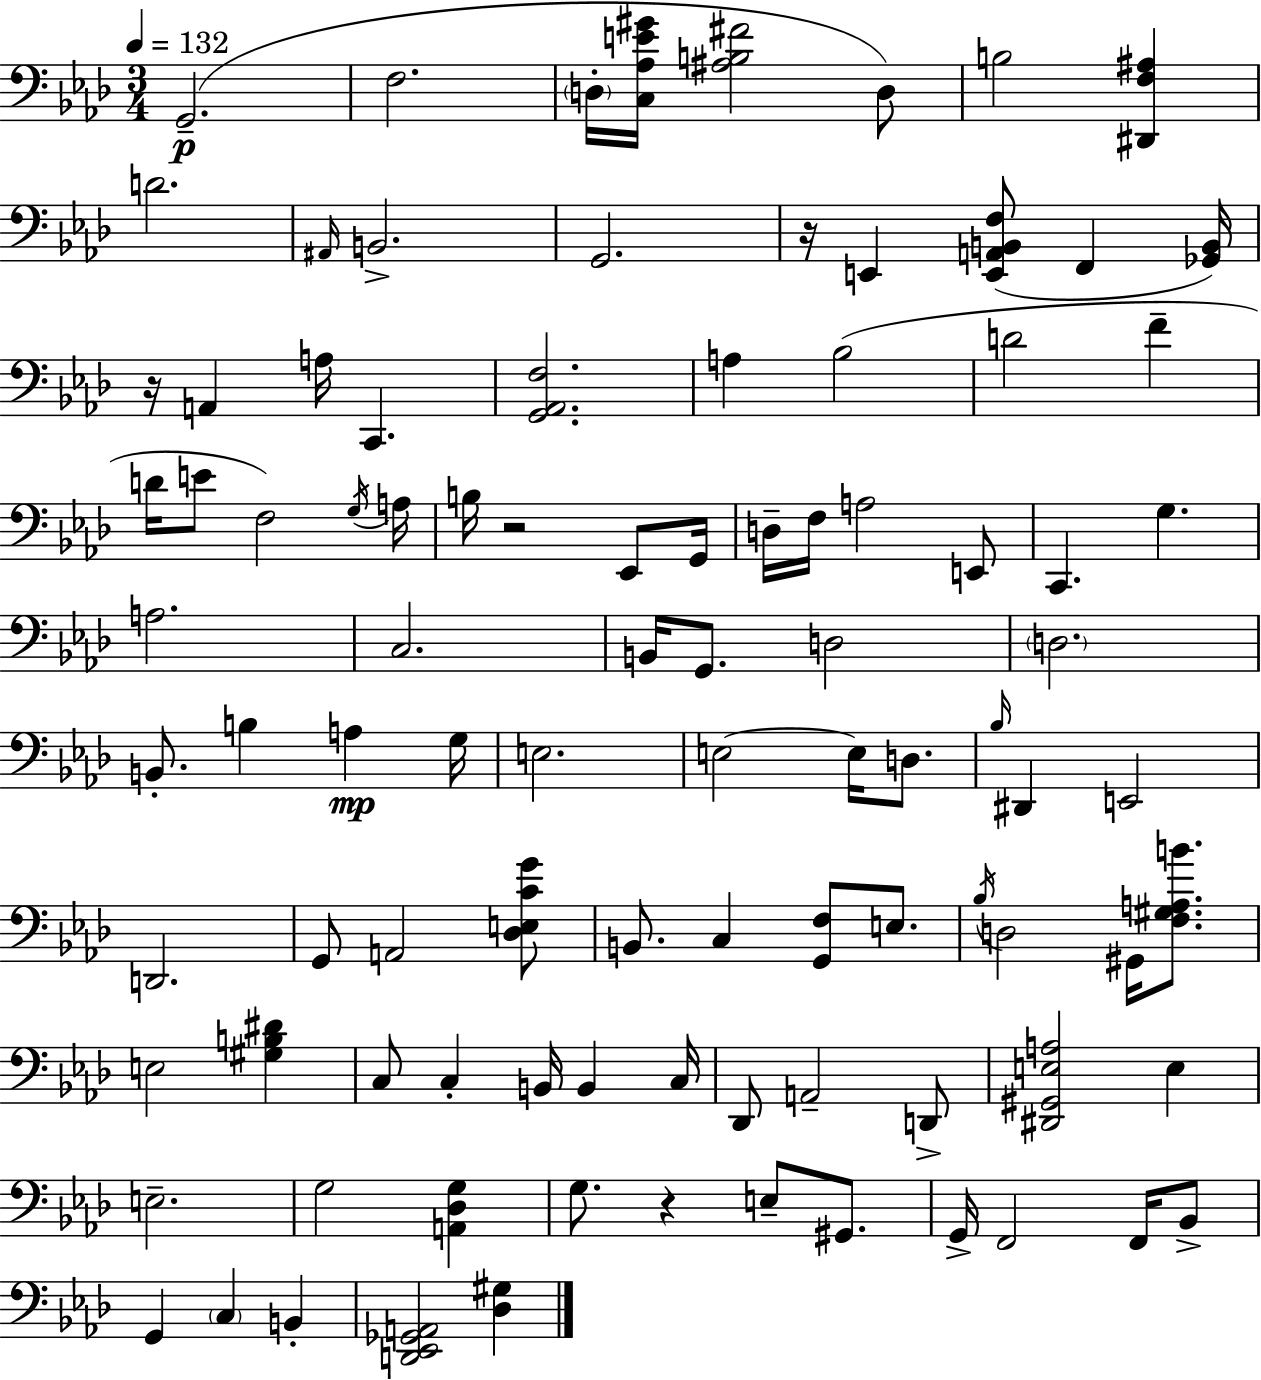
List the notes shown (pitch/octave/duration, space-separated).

G2/h. F3/h. D3/s [C3,Ab3,E4,G#4]/s [A#3,B3,F#4]/h D3/e B3/h [D#2,F3,A#3]/q D4/h. {A#2/s} B2/h. G2/h. R/s E2/q [E2,A2,B2,F3]/e F2/q [Gb2,B2]/s R/s A2/q A3/s C2/q. [G2,Ab2,F3]/h. A3/q Bb3/h D4/h F4/q D4/s E4/e F3/h {G3/s} A3/s B3/s R/h Eb2/e G2/s D3/s F3/s A3/h E2/e C2/q. G3/q. A3/h. C3/h. B2/s G2/e. D3/h D3/h. B2/e. B3/q A3/q G3/s E3/h. E3/h E3/s D3/e. {Bb3/s} D#2/q E2/h D2/h. G2/e A2/h [Db3,E3,C4,G4]/e B2/e. C3/q [G2,F3]/e E3/e. {Bb3/s} D3/h G#2/s [F3,G#3,A3,B4]/e. E3/h [G#3,B3,D#4]/q C3/e C3/q B2/s B2/q C3/s Db2/e A2/h D2/e [D#2,G#2,E3,A3]/h E3/q E3/h. G3/h [A2,Db3,G3]/q G3/e. R/q E3/e G#2/e. G2/s F2/h F2/s Bb2/e G2/q C3/q B2/q [D2,Eb2,Gb2,A2]/h [Db3,G#3]/q